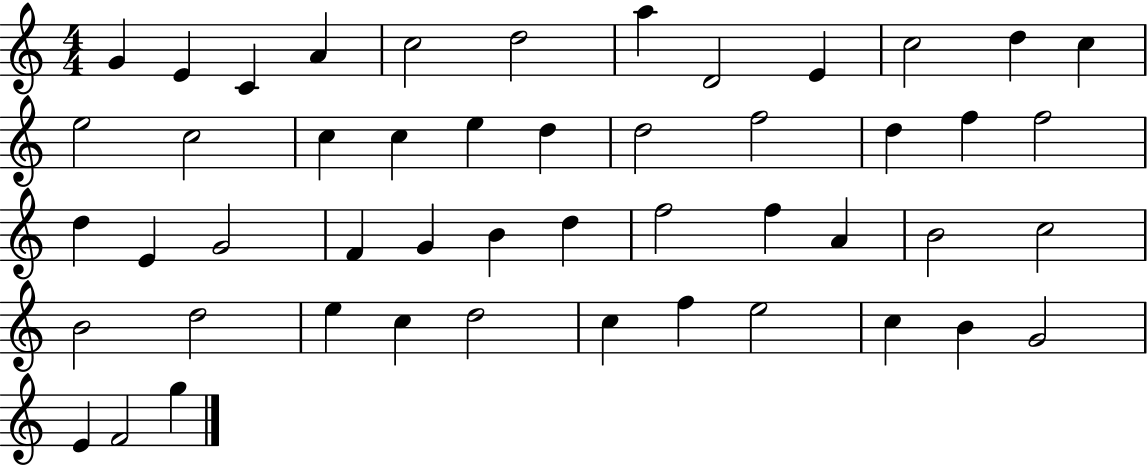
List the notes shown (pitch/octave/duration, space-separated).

G4/q E4/q C4/q A4/q C5/h D5/h A5/q D4/h E4/q C5/h D5/q C5/q E5/h C5/h C5/q C5/q E5/q D5/q D5/h F5/h D5/q F5/q F5/h D5/q E4/q G4/h F4/q G4/q B4/q D5/q F5/h F5/q A4/q B4/h C5/h B4/h D5/h E5/q C5/q D5/h C5/q F5/q E5/h C5/q B4/q G4/h E4/q F4/h G5/q